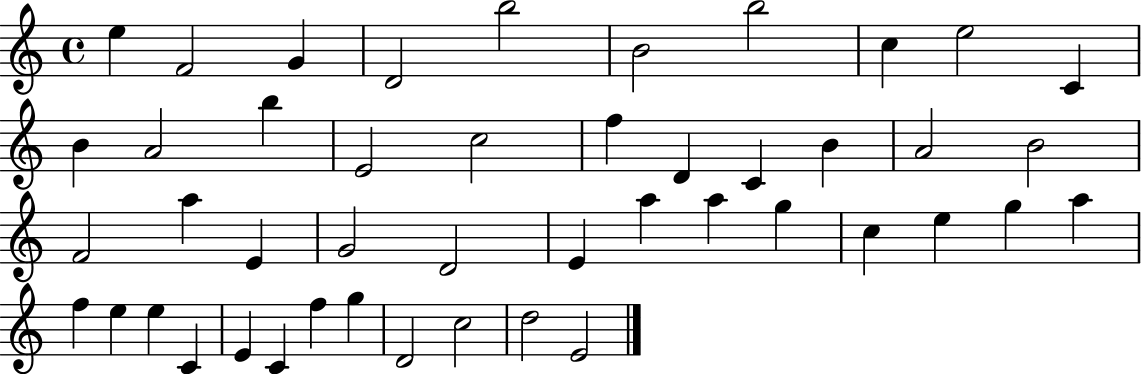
E5/q F4/h G4/q D4/h B5/h B4/h B5/h C5/q E5/h C4/q B4/q A4/h B5/q E4/h C5/h F5/q D4/q C4/q B4/q A4/h B4/h F4/h A5/q E4/q G4/h D4/h E4/q A5/q A5/q G5/q C5/q E5/q G5/q A5/q F5/q E5/q E5/q C4/q E4/q C4/q F5/q G5/q D4/h C5/h D5/h E4/h